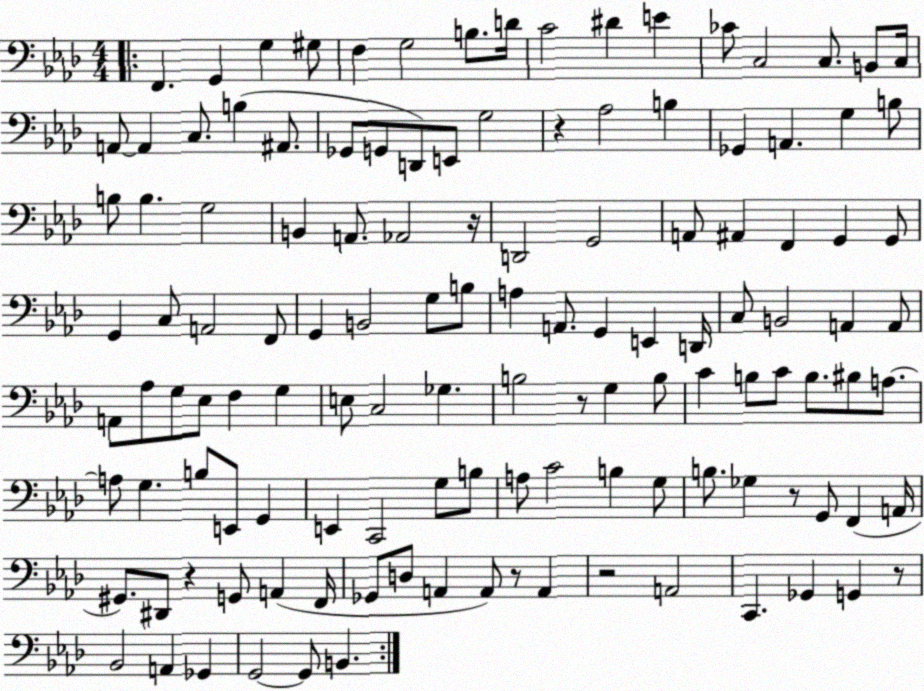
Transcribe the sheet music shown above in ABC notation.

X:1
T:
M:4/4
L:1/8
K:Ab clef=bass
|: F,,3 G,,2 G,2 ^G, | F,2 G,4 =B,3/2 =D/2 | C4 ^D2 =E2 | _C =C,4 =C,3/2 =B,, =C,/2 |
=A,,- =A,,2 C,3/2 (=B,2 ^A,,3/2 | _G,, =G,, =D,,) =E,, =G,4 | z2 A,4 =B,2 | _G,,2 =A,,3 =G,2 =B, |
=B, =B,3 G,4 | =B,,2 =A,,3/2 _A,,4 z/2 | =D,,4 G,,4 | =A,, ^A,,2 F,,2 G,,2 G,, |
G,,2 C, =A,,4 F,, | G,,2 =B,,4 G, =B, | =A,2 =A,,3/2 G,,2 =E,,2 =D,,/2 | C, =B,,4 =A,,2 =A,, |
=A,, _A, G, E, F,2 G,2 | =E, C,4 _G,3 | =B,4 z G,2 =B, | C2 =B, C =B,3/2 ^B, =A,3/2- |
=A, G,3 =B, =E,, G,,2 | =E,,2 C,,4 G, =B, | =A, C4 =B,2 G, | =B,3/2 _G,2 z =G,, (F,,2 =A,,/2 |
^G,,3/2) ^D,, z2 =G,, (=A,,2 F,,/2 | _G,, =D, =A,,2 =A,,) z =A,,2 | z4 =A,,4 | C,,3 _G,,2 =G,,2 z |
B,,4 =A,,2 _G,,2 | G,,4- G,, =B,,3 :|